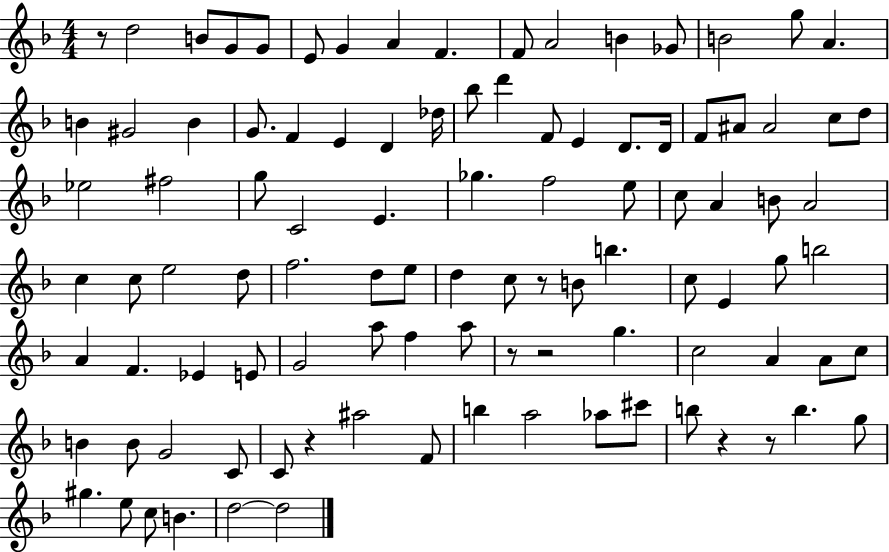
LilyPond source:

{
  \clef treble
  \numericTimeSignature
  \time 4/4
  \key f \major
  r8 d''2 b'8 g'8 g'8 | e'8 g'4 a'4 f'4. | f'8 a'2 b'4 ges'8 | b'2 g''8 a'4. | \break b'4 gis'2 b'4 | g'8. f'4 e'4 d'4 des''16 | bes''8 d'''4 f'8 e'4 d'8. d'16 | f'8 ais'8 ais'2 c''8 d''8 | \break ees''2 fis''2 | g''8 c'2 e'4. | ges''4. f''2 e''8 | c''8 a'4 b'8 a'2 | \break c''4 c''8 e''2 d''8 | f''2. d''8 e''8 | d''4 c''8 r8 b'8 b''4. | c''8 e'4 g''8 b''2 | \break a'4 f'4. ees'4 e'8 | g'2 a''8 f''4 a''8 | r8 r2 g''4. | c''2 a'4 a'8 c''8 | \break b'4 b'8 g'2 c'8 | c'8 r4 ais''2 f'8 | b''4 a''2 aes''8 cis'''8 | b''8 r4 r8 b''4. g''8 | \break gis''4. e''8 c''8 b'4. | d''2~ d''2 | \bar "|."
}